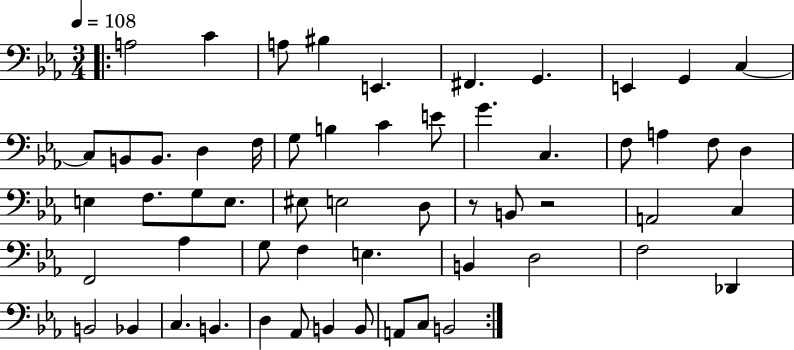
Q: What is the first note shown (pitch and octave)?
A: A3